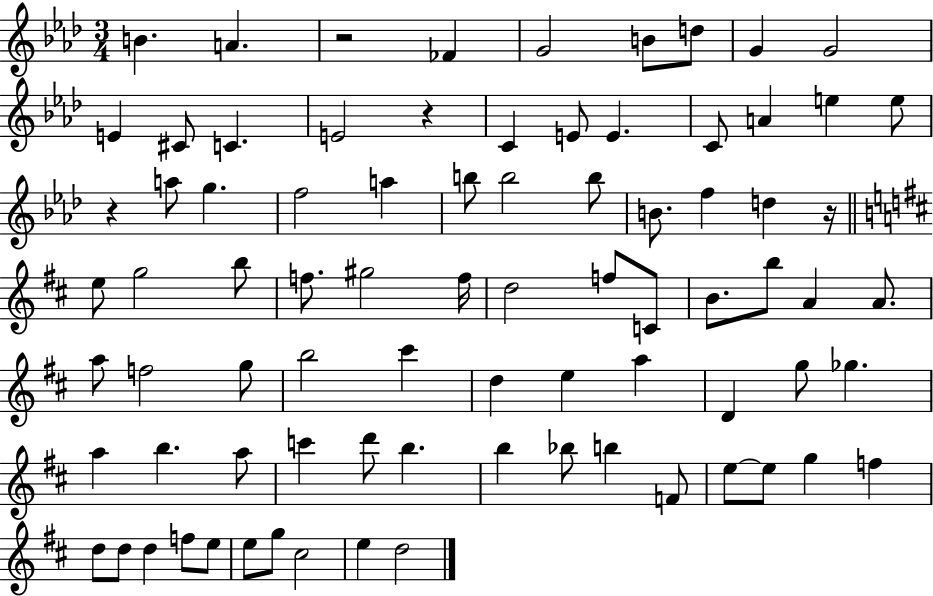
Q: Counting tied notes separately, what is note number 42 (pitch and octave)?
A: A4